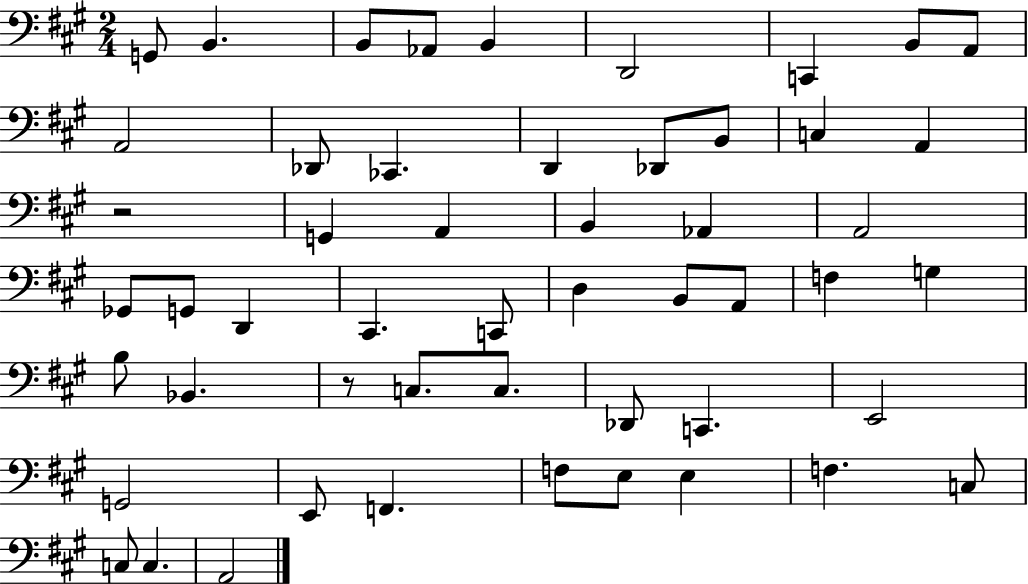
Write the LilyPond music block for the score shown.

{
  \clef bass
  \numericTimeSignature
  \time 2/4
  \key a \major
  g,8 b,4. | b,8 aes,8 b,4 | d,2 | c,4 b,8 a,8 | \break a,2 | des,8 ces,4. | d,4 des,8 b,8 | c4 a,4 | \break r2 | g,4 a,4 | b,4 aes,4 | a,2 | \break ges,8 g,8 d,4 | cis,4. c,8 | d4 b,8 a,8 | f4 g4 | \break b8 bes,4. | r8 c8. c8. | des,8 c,4. | e,2 | \break g,2 | e,8 f,4. | f8 e8 e4 | f4. c8 | \break c8 c4. | a,2 | \bar "|."
}